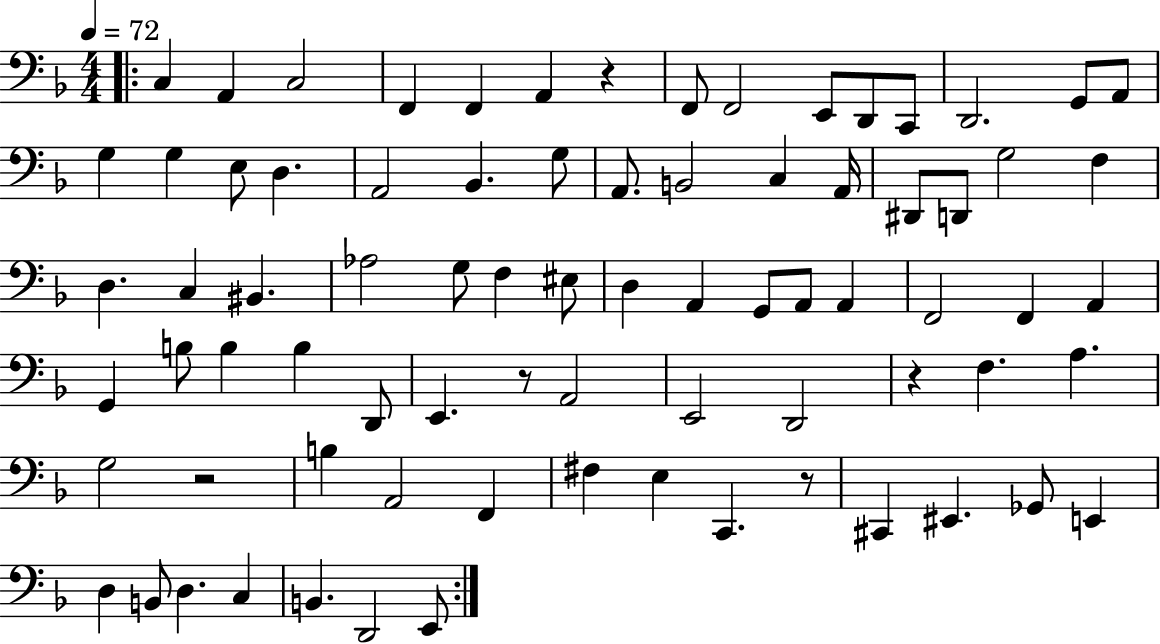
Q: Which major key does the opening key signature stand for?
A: F major